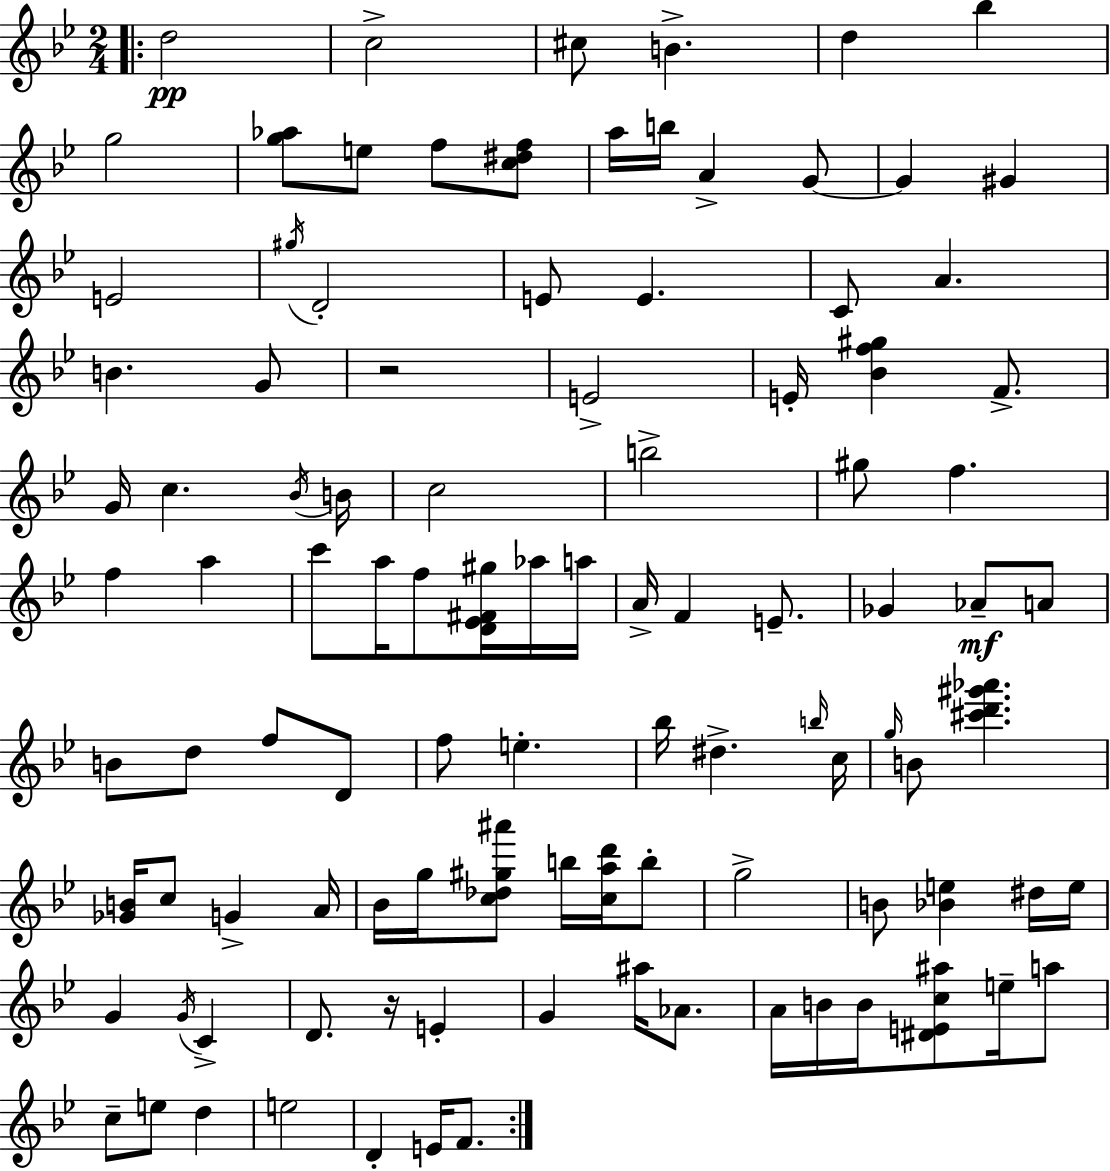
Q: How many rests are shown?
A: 2